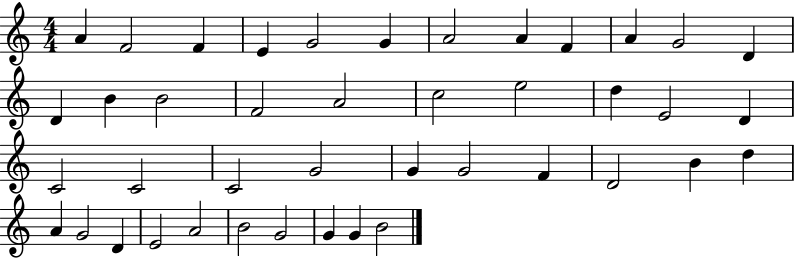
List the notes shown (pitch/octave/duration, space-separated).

A4/q F4/h F4/q E4/q G4/h G4/q A4/h A4/q F4/q A4/q G4/h D4/q D4/q B4/q B4/h F4/h A4/h C5/h E5/h D5/q E4/h D4/q C4/h C4/h C4/h G4/h G4/q G4/h F4/q D4/h B4/q D5/q A4/q G4/h D4/q E4/h A4/h B4/h G4/h G4/q G4/q B4/h